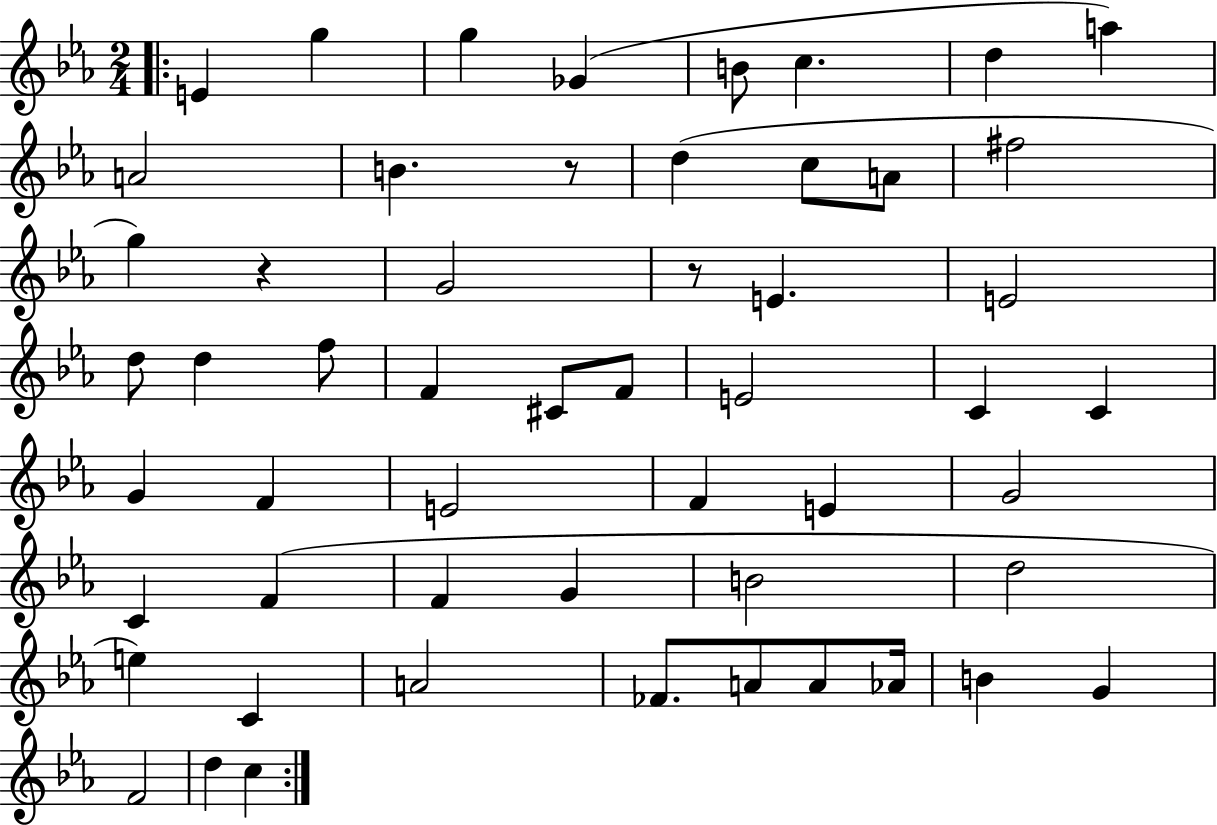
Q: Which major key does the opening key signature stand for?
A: Eb major